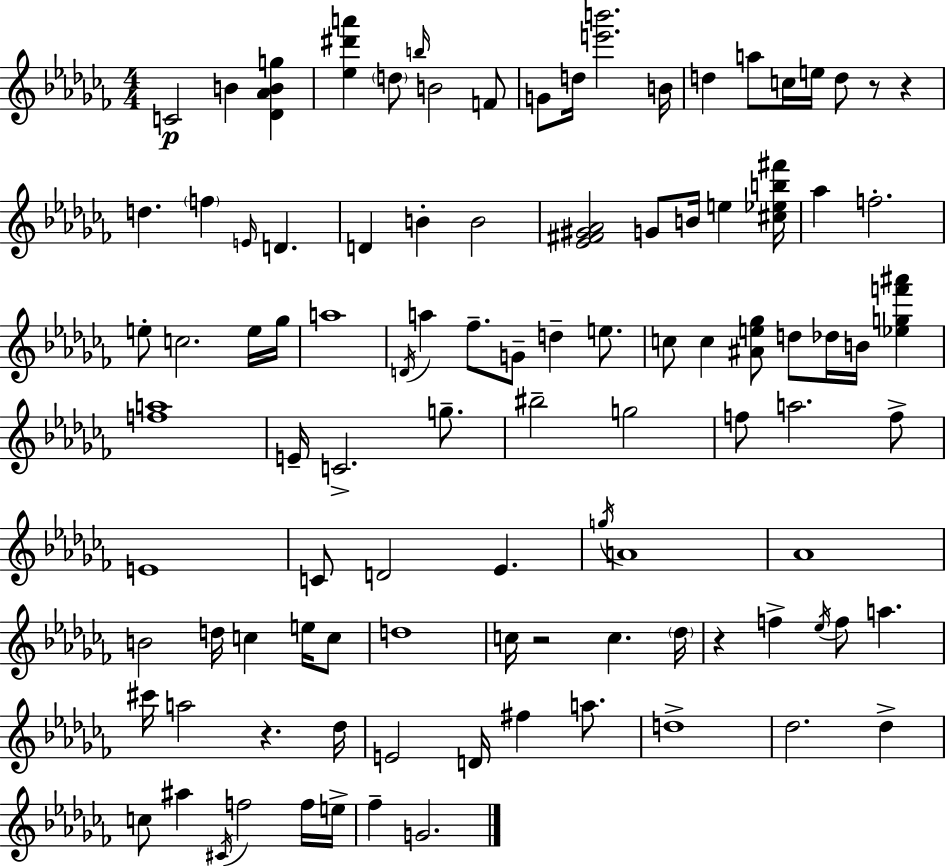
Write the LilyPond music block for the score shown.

{
  \clef treble
  \numericTimeSignature
  \time 4/4
  \key aes \minor
  c'2\p b'4 <des' aes' b' g''>4 | <ees'' dis''' a'''>4 \parenthesize d''8 \grace { b''16 } b'2 f'8 | g'8 d''16 <e''' b'''>2. b'16 | d''4 a''8 c''16 e''16 d''8 r8 r4 | \break d''4. \parenthesize f''4 \grace { e'16 } d'4. | d'4 b'4-. b'2 | <ees' fis' gis' aes'>2 g'8 b'16 e''4 <cis'' ees'' b'' fis'''>16 | aes''4 f''2.-. | \break e''8-. c''2. e''16 ges''16 | a''1 | \acciaccatura { d'16 } a''4 fes''8.-- g'8-- d''4-- e''8. | c''8 c''4 <ais' e'' ges''>8 d''8 des''16 b'16 <ees'' g'' f''' ais'''>4 | \break <f'' a''>1 | e'16-- c'2.-> g''8.-- | bis''2-- g''2 | f''8 a''2. f''8-> | \break e'1 | c'8 d'2 ees'4. | \acciaccatura { g''16 } a'1 | aes'1 | \break b'2 d''16 c''4 e''16 c''8 | d''1 | c''16 r2 c''4. \parenthesize des''16 | r4 f''4-> \acciaccatura { ees''16 } f''8 a''4. | \break cis'''16 a''2 r4. des''16 | e'2 d'16 fis''4 a''8. | d''1-> | des''2. des''4-> | \break c''8 ais''4 \acciaccatura { cis'16 } f''2 f''16 e''16-> | fes''4-- g'2. | \bar "|."
}